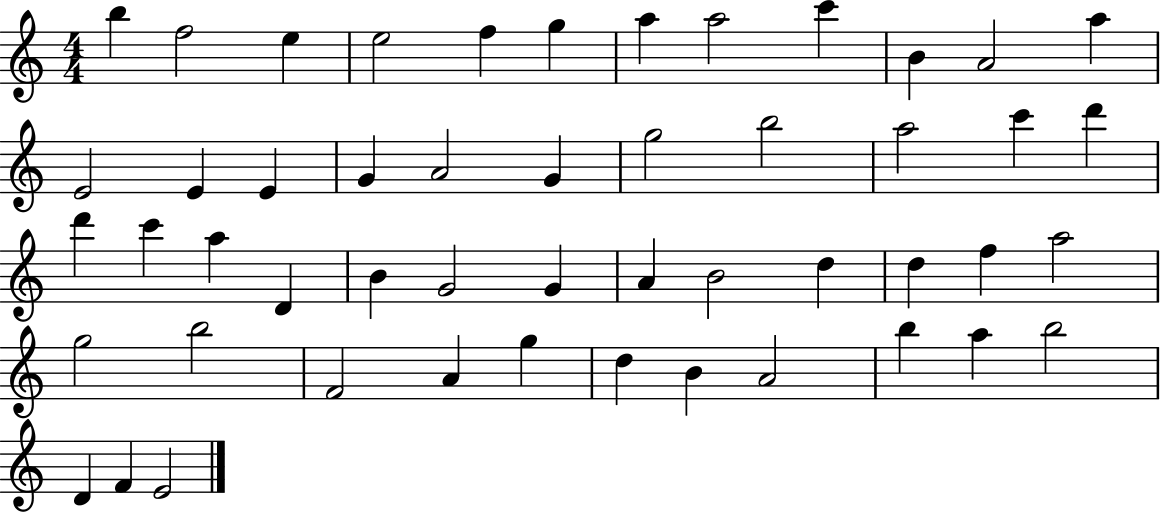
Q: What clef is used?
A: treble